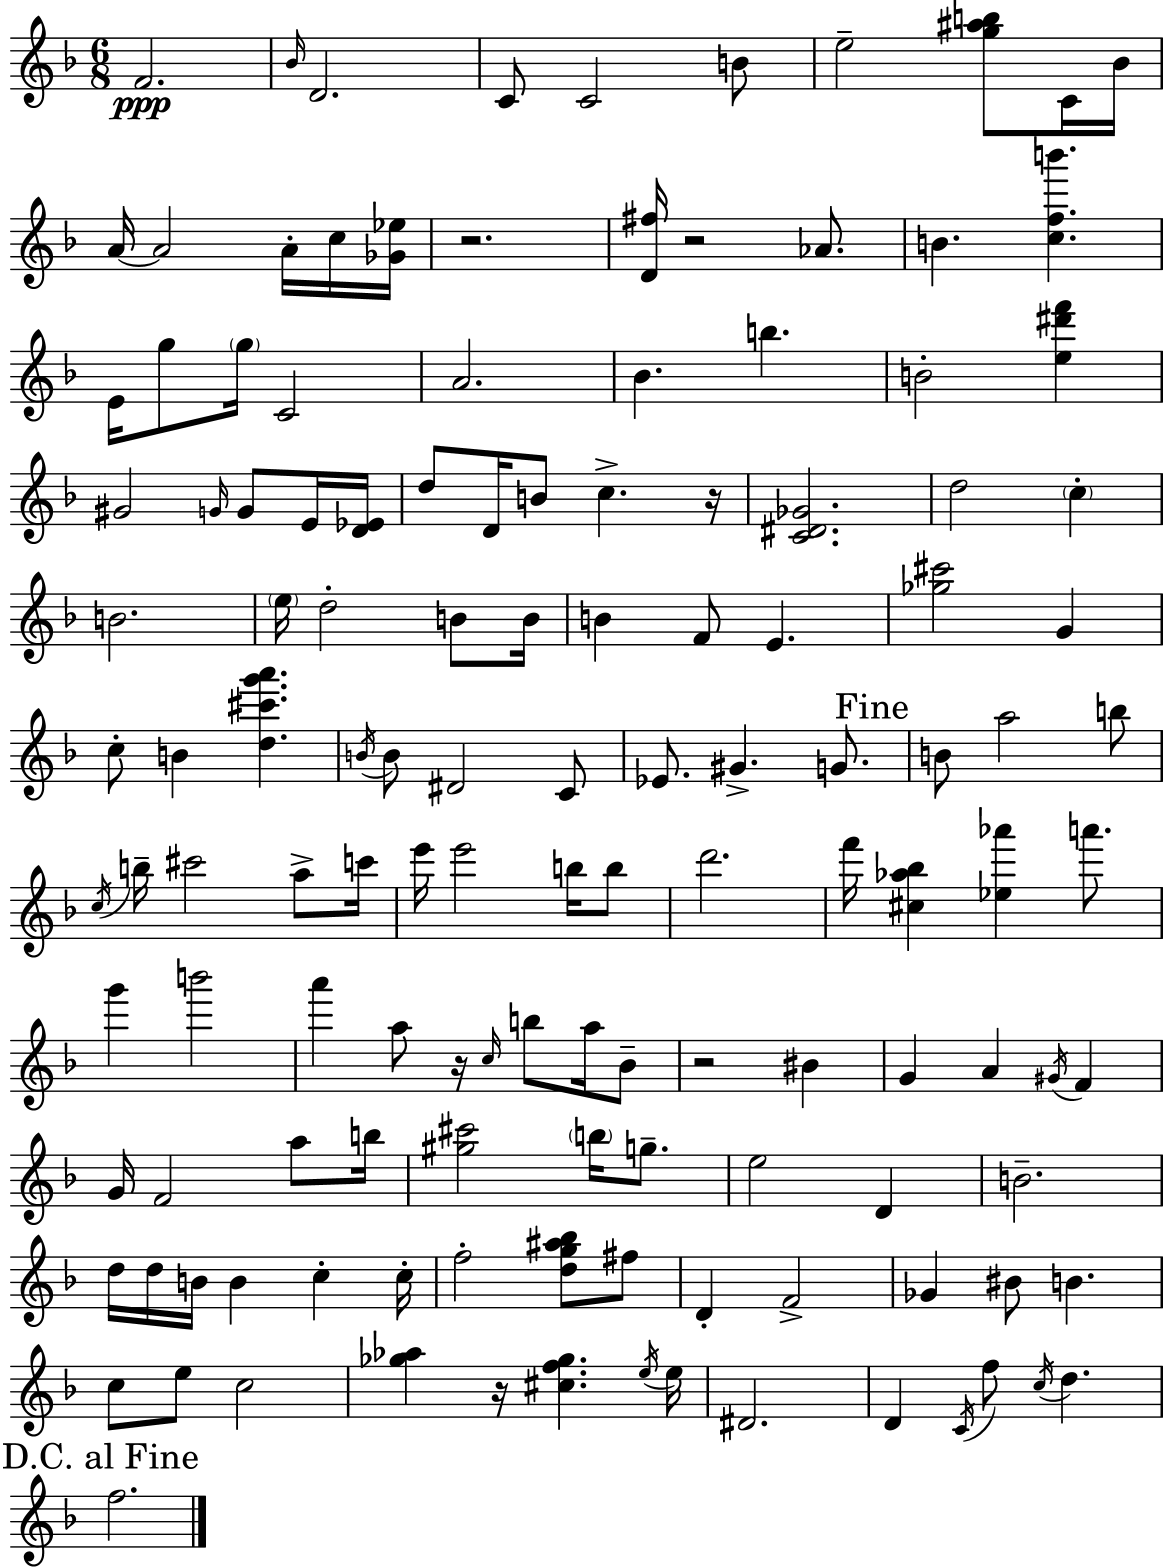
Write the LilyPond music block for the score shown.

{
  \clef treble
  \numericTimeSignature
  \time 6/8
  \key f \major
  f'2.\ppp | \grace { bes'16 } d'2. | c'8 c'2 b'8 | e''2-- <g'' ais'' b''>8 c'16 bes'16 | \break a'16~ a'2 a'16-. c''16 <ges' ees''>16 | r2. | <d' fis''>16 r2 aes'8. | b'4. <c'' f'' b'''>4. | \break e'16 g''8 \parenthesize g''16 c'2 | a'2. | bes'4. b''4. | b'2-. <e'' dis''' f'''>4 | \break gis'2 \grace { g'16 } g'8 e'16 <d' ees'>16 | d''8 d'16 b'8 c''4.-> r16 | <c' dis' ges'>2. | d''2 \parenthesize c''4-. | \break b'2. | \parenthesize e''16 d''2-. b'8 b'16 | b'4 f'8 e'4. | <ges'' cis'''>2 g'4 | \break c''8-. b'4 <d'' cis''' g''' a'''>4. | \acciaccatura { b'16 } b'8 dis'2 c'8 | ees'8. gis'4.-> g'8. | \once \override Score.RehearsalMark.break-visibility = #begin-of-line-invisible \once \override Score.RehearsalMark.self-alignment-X = #RIGHT \mark "Fine" b'8 a''2 b''8 | \break \acciaccatura { c''16 } b''16-- cis'''2 a''8-> c'''16 | e'''16 e'''2 b''16 b''8 | d'''2. | f'''16 <cis'' aes'' bes''>4 <ees'' aes'''>4 a'''8. | \break g'''4 b'''2 | a'''4 a''8 r16 \grace { c''16 } b''8 a''16 bes'8-- | r2 bis'4 | g'4 a'4 \acciaccatura { gis'16 } f'4 | \break g'16 f'2 a''8 b''16 | <gis'' cis'''>2 \parenthesize b''16 g''8.-- | e''2 d'4 | b'2.-- | \break d''16 d''16 b'16 b'4 c''4-. c''16-. | f''2-. <d'' g'' ais'' bes''>8 fis''8 | d'4-. f'2-> | ges'4 bis'8 b'4. | \break c''8 e''8 c''2 | <ges'' aes''>4 r16 <cis'' f'' ges''>4. \acciaccatura { e''16 } e''16 | dis'2. | d'4 \acciaccatura { c'16 } f''8 \acciaccatura { c''16 } d''4. | \break f''2. | \once \override Score.RehearsalMark.break-visibility = #begin-of-line-invisible \once \override Score.RehearsalMark.self-alignment-X = #RIGHT \mark "D.C. al Fine" \bar "|."
}